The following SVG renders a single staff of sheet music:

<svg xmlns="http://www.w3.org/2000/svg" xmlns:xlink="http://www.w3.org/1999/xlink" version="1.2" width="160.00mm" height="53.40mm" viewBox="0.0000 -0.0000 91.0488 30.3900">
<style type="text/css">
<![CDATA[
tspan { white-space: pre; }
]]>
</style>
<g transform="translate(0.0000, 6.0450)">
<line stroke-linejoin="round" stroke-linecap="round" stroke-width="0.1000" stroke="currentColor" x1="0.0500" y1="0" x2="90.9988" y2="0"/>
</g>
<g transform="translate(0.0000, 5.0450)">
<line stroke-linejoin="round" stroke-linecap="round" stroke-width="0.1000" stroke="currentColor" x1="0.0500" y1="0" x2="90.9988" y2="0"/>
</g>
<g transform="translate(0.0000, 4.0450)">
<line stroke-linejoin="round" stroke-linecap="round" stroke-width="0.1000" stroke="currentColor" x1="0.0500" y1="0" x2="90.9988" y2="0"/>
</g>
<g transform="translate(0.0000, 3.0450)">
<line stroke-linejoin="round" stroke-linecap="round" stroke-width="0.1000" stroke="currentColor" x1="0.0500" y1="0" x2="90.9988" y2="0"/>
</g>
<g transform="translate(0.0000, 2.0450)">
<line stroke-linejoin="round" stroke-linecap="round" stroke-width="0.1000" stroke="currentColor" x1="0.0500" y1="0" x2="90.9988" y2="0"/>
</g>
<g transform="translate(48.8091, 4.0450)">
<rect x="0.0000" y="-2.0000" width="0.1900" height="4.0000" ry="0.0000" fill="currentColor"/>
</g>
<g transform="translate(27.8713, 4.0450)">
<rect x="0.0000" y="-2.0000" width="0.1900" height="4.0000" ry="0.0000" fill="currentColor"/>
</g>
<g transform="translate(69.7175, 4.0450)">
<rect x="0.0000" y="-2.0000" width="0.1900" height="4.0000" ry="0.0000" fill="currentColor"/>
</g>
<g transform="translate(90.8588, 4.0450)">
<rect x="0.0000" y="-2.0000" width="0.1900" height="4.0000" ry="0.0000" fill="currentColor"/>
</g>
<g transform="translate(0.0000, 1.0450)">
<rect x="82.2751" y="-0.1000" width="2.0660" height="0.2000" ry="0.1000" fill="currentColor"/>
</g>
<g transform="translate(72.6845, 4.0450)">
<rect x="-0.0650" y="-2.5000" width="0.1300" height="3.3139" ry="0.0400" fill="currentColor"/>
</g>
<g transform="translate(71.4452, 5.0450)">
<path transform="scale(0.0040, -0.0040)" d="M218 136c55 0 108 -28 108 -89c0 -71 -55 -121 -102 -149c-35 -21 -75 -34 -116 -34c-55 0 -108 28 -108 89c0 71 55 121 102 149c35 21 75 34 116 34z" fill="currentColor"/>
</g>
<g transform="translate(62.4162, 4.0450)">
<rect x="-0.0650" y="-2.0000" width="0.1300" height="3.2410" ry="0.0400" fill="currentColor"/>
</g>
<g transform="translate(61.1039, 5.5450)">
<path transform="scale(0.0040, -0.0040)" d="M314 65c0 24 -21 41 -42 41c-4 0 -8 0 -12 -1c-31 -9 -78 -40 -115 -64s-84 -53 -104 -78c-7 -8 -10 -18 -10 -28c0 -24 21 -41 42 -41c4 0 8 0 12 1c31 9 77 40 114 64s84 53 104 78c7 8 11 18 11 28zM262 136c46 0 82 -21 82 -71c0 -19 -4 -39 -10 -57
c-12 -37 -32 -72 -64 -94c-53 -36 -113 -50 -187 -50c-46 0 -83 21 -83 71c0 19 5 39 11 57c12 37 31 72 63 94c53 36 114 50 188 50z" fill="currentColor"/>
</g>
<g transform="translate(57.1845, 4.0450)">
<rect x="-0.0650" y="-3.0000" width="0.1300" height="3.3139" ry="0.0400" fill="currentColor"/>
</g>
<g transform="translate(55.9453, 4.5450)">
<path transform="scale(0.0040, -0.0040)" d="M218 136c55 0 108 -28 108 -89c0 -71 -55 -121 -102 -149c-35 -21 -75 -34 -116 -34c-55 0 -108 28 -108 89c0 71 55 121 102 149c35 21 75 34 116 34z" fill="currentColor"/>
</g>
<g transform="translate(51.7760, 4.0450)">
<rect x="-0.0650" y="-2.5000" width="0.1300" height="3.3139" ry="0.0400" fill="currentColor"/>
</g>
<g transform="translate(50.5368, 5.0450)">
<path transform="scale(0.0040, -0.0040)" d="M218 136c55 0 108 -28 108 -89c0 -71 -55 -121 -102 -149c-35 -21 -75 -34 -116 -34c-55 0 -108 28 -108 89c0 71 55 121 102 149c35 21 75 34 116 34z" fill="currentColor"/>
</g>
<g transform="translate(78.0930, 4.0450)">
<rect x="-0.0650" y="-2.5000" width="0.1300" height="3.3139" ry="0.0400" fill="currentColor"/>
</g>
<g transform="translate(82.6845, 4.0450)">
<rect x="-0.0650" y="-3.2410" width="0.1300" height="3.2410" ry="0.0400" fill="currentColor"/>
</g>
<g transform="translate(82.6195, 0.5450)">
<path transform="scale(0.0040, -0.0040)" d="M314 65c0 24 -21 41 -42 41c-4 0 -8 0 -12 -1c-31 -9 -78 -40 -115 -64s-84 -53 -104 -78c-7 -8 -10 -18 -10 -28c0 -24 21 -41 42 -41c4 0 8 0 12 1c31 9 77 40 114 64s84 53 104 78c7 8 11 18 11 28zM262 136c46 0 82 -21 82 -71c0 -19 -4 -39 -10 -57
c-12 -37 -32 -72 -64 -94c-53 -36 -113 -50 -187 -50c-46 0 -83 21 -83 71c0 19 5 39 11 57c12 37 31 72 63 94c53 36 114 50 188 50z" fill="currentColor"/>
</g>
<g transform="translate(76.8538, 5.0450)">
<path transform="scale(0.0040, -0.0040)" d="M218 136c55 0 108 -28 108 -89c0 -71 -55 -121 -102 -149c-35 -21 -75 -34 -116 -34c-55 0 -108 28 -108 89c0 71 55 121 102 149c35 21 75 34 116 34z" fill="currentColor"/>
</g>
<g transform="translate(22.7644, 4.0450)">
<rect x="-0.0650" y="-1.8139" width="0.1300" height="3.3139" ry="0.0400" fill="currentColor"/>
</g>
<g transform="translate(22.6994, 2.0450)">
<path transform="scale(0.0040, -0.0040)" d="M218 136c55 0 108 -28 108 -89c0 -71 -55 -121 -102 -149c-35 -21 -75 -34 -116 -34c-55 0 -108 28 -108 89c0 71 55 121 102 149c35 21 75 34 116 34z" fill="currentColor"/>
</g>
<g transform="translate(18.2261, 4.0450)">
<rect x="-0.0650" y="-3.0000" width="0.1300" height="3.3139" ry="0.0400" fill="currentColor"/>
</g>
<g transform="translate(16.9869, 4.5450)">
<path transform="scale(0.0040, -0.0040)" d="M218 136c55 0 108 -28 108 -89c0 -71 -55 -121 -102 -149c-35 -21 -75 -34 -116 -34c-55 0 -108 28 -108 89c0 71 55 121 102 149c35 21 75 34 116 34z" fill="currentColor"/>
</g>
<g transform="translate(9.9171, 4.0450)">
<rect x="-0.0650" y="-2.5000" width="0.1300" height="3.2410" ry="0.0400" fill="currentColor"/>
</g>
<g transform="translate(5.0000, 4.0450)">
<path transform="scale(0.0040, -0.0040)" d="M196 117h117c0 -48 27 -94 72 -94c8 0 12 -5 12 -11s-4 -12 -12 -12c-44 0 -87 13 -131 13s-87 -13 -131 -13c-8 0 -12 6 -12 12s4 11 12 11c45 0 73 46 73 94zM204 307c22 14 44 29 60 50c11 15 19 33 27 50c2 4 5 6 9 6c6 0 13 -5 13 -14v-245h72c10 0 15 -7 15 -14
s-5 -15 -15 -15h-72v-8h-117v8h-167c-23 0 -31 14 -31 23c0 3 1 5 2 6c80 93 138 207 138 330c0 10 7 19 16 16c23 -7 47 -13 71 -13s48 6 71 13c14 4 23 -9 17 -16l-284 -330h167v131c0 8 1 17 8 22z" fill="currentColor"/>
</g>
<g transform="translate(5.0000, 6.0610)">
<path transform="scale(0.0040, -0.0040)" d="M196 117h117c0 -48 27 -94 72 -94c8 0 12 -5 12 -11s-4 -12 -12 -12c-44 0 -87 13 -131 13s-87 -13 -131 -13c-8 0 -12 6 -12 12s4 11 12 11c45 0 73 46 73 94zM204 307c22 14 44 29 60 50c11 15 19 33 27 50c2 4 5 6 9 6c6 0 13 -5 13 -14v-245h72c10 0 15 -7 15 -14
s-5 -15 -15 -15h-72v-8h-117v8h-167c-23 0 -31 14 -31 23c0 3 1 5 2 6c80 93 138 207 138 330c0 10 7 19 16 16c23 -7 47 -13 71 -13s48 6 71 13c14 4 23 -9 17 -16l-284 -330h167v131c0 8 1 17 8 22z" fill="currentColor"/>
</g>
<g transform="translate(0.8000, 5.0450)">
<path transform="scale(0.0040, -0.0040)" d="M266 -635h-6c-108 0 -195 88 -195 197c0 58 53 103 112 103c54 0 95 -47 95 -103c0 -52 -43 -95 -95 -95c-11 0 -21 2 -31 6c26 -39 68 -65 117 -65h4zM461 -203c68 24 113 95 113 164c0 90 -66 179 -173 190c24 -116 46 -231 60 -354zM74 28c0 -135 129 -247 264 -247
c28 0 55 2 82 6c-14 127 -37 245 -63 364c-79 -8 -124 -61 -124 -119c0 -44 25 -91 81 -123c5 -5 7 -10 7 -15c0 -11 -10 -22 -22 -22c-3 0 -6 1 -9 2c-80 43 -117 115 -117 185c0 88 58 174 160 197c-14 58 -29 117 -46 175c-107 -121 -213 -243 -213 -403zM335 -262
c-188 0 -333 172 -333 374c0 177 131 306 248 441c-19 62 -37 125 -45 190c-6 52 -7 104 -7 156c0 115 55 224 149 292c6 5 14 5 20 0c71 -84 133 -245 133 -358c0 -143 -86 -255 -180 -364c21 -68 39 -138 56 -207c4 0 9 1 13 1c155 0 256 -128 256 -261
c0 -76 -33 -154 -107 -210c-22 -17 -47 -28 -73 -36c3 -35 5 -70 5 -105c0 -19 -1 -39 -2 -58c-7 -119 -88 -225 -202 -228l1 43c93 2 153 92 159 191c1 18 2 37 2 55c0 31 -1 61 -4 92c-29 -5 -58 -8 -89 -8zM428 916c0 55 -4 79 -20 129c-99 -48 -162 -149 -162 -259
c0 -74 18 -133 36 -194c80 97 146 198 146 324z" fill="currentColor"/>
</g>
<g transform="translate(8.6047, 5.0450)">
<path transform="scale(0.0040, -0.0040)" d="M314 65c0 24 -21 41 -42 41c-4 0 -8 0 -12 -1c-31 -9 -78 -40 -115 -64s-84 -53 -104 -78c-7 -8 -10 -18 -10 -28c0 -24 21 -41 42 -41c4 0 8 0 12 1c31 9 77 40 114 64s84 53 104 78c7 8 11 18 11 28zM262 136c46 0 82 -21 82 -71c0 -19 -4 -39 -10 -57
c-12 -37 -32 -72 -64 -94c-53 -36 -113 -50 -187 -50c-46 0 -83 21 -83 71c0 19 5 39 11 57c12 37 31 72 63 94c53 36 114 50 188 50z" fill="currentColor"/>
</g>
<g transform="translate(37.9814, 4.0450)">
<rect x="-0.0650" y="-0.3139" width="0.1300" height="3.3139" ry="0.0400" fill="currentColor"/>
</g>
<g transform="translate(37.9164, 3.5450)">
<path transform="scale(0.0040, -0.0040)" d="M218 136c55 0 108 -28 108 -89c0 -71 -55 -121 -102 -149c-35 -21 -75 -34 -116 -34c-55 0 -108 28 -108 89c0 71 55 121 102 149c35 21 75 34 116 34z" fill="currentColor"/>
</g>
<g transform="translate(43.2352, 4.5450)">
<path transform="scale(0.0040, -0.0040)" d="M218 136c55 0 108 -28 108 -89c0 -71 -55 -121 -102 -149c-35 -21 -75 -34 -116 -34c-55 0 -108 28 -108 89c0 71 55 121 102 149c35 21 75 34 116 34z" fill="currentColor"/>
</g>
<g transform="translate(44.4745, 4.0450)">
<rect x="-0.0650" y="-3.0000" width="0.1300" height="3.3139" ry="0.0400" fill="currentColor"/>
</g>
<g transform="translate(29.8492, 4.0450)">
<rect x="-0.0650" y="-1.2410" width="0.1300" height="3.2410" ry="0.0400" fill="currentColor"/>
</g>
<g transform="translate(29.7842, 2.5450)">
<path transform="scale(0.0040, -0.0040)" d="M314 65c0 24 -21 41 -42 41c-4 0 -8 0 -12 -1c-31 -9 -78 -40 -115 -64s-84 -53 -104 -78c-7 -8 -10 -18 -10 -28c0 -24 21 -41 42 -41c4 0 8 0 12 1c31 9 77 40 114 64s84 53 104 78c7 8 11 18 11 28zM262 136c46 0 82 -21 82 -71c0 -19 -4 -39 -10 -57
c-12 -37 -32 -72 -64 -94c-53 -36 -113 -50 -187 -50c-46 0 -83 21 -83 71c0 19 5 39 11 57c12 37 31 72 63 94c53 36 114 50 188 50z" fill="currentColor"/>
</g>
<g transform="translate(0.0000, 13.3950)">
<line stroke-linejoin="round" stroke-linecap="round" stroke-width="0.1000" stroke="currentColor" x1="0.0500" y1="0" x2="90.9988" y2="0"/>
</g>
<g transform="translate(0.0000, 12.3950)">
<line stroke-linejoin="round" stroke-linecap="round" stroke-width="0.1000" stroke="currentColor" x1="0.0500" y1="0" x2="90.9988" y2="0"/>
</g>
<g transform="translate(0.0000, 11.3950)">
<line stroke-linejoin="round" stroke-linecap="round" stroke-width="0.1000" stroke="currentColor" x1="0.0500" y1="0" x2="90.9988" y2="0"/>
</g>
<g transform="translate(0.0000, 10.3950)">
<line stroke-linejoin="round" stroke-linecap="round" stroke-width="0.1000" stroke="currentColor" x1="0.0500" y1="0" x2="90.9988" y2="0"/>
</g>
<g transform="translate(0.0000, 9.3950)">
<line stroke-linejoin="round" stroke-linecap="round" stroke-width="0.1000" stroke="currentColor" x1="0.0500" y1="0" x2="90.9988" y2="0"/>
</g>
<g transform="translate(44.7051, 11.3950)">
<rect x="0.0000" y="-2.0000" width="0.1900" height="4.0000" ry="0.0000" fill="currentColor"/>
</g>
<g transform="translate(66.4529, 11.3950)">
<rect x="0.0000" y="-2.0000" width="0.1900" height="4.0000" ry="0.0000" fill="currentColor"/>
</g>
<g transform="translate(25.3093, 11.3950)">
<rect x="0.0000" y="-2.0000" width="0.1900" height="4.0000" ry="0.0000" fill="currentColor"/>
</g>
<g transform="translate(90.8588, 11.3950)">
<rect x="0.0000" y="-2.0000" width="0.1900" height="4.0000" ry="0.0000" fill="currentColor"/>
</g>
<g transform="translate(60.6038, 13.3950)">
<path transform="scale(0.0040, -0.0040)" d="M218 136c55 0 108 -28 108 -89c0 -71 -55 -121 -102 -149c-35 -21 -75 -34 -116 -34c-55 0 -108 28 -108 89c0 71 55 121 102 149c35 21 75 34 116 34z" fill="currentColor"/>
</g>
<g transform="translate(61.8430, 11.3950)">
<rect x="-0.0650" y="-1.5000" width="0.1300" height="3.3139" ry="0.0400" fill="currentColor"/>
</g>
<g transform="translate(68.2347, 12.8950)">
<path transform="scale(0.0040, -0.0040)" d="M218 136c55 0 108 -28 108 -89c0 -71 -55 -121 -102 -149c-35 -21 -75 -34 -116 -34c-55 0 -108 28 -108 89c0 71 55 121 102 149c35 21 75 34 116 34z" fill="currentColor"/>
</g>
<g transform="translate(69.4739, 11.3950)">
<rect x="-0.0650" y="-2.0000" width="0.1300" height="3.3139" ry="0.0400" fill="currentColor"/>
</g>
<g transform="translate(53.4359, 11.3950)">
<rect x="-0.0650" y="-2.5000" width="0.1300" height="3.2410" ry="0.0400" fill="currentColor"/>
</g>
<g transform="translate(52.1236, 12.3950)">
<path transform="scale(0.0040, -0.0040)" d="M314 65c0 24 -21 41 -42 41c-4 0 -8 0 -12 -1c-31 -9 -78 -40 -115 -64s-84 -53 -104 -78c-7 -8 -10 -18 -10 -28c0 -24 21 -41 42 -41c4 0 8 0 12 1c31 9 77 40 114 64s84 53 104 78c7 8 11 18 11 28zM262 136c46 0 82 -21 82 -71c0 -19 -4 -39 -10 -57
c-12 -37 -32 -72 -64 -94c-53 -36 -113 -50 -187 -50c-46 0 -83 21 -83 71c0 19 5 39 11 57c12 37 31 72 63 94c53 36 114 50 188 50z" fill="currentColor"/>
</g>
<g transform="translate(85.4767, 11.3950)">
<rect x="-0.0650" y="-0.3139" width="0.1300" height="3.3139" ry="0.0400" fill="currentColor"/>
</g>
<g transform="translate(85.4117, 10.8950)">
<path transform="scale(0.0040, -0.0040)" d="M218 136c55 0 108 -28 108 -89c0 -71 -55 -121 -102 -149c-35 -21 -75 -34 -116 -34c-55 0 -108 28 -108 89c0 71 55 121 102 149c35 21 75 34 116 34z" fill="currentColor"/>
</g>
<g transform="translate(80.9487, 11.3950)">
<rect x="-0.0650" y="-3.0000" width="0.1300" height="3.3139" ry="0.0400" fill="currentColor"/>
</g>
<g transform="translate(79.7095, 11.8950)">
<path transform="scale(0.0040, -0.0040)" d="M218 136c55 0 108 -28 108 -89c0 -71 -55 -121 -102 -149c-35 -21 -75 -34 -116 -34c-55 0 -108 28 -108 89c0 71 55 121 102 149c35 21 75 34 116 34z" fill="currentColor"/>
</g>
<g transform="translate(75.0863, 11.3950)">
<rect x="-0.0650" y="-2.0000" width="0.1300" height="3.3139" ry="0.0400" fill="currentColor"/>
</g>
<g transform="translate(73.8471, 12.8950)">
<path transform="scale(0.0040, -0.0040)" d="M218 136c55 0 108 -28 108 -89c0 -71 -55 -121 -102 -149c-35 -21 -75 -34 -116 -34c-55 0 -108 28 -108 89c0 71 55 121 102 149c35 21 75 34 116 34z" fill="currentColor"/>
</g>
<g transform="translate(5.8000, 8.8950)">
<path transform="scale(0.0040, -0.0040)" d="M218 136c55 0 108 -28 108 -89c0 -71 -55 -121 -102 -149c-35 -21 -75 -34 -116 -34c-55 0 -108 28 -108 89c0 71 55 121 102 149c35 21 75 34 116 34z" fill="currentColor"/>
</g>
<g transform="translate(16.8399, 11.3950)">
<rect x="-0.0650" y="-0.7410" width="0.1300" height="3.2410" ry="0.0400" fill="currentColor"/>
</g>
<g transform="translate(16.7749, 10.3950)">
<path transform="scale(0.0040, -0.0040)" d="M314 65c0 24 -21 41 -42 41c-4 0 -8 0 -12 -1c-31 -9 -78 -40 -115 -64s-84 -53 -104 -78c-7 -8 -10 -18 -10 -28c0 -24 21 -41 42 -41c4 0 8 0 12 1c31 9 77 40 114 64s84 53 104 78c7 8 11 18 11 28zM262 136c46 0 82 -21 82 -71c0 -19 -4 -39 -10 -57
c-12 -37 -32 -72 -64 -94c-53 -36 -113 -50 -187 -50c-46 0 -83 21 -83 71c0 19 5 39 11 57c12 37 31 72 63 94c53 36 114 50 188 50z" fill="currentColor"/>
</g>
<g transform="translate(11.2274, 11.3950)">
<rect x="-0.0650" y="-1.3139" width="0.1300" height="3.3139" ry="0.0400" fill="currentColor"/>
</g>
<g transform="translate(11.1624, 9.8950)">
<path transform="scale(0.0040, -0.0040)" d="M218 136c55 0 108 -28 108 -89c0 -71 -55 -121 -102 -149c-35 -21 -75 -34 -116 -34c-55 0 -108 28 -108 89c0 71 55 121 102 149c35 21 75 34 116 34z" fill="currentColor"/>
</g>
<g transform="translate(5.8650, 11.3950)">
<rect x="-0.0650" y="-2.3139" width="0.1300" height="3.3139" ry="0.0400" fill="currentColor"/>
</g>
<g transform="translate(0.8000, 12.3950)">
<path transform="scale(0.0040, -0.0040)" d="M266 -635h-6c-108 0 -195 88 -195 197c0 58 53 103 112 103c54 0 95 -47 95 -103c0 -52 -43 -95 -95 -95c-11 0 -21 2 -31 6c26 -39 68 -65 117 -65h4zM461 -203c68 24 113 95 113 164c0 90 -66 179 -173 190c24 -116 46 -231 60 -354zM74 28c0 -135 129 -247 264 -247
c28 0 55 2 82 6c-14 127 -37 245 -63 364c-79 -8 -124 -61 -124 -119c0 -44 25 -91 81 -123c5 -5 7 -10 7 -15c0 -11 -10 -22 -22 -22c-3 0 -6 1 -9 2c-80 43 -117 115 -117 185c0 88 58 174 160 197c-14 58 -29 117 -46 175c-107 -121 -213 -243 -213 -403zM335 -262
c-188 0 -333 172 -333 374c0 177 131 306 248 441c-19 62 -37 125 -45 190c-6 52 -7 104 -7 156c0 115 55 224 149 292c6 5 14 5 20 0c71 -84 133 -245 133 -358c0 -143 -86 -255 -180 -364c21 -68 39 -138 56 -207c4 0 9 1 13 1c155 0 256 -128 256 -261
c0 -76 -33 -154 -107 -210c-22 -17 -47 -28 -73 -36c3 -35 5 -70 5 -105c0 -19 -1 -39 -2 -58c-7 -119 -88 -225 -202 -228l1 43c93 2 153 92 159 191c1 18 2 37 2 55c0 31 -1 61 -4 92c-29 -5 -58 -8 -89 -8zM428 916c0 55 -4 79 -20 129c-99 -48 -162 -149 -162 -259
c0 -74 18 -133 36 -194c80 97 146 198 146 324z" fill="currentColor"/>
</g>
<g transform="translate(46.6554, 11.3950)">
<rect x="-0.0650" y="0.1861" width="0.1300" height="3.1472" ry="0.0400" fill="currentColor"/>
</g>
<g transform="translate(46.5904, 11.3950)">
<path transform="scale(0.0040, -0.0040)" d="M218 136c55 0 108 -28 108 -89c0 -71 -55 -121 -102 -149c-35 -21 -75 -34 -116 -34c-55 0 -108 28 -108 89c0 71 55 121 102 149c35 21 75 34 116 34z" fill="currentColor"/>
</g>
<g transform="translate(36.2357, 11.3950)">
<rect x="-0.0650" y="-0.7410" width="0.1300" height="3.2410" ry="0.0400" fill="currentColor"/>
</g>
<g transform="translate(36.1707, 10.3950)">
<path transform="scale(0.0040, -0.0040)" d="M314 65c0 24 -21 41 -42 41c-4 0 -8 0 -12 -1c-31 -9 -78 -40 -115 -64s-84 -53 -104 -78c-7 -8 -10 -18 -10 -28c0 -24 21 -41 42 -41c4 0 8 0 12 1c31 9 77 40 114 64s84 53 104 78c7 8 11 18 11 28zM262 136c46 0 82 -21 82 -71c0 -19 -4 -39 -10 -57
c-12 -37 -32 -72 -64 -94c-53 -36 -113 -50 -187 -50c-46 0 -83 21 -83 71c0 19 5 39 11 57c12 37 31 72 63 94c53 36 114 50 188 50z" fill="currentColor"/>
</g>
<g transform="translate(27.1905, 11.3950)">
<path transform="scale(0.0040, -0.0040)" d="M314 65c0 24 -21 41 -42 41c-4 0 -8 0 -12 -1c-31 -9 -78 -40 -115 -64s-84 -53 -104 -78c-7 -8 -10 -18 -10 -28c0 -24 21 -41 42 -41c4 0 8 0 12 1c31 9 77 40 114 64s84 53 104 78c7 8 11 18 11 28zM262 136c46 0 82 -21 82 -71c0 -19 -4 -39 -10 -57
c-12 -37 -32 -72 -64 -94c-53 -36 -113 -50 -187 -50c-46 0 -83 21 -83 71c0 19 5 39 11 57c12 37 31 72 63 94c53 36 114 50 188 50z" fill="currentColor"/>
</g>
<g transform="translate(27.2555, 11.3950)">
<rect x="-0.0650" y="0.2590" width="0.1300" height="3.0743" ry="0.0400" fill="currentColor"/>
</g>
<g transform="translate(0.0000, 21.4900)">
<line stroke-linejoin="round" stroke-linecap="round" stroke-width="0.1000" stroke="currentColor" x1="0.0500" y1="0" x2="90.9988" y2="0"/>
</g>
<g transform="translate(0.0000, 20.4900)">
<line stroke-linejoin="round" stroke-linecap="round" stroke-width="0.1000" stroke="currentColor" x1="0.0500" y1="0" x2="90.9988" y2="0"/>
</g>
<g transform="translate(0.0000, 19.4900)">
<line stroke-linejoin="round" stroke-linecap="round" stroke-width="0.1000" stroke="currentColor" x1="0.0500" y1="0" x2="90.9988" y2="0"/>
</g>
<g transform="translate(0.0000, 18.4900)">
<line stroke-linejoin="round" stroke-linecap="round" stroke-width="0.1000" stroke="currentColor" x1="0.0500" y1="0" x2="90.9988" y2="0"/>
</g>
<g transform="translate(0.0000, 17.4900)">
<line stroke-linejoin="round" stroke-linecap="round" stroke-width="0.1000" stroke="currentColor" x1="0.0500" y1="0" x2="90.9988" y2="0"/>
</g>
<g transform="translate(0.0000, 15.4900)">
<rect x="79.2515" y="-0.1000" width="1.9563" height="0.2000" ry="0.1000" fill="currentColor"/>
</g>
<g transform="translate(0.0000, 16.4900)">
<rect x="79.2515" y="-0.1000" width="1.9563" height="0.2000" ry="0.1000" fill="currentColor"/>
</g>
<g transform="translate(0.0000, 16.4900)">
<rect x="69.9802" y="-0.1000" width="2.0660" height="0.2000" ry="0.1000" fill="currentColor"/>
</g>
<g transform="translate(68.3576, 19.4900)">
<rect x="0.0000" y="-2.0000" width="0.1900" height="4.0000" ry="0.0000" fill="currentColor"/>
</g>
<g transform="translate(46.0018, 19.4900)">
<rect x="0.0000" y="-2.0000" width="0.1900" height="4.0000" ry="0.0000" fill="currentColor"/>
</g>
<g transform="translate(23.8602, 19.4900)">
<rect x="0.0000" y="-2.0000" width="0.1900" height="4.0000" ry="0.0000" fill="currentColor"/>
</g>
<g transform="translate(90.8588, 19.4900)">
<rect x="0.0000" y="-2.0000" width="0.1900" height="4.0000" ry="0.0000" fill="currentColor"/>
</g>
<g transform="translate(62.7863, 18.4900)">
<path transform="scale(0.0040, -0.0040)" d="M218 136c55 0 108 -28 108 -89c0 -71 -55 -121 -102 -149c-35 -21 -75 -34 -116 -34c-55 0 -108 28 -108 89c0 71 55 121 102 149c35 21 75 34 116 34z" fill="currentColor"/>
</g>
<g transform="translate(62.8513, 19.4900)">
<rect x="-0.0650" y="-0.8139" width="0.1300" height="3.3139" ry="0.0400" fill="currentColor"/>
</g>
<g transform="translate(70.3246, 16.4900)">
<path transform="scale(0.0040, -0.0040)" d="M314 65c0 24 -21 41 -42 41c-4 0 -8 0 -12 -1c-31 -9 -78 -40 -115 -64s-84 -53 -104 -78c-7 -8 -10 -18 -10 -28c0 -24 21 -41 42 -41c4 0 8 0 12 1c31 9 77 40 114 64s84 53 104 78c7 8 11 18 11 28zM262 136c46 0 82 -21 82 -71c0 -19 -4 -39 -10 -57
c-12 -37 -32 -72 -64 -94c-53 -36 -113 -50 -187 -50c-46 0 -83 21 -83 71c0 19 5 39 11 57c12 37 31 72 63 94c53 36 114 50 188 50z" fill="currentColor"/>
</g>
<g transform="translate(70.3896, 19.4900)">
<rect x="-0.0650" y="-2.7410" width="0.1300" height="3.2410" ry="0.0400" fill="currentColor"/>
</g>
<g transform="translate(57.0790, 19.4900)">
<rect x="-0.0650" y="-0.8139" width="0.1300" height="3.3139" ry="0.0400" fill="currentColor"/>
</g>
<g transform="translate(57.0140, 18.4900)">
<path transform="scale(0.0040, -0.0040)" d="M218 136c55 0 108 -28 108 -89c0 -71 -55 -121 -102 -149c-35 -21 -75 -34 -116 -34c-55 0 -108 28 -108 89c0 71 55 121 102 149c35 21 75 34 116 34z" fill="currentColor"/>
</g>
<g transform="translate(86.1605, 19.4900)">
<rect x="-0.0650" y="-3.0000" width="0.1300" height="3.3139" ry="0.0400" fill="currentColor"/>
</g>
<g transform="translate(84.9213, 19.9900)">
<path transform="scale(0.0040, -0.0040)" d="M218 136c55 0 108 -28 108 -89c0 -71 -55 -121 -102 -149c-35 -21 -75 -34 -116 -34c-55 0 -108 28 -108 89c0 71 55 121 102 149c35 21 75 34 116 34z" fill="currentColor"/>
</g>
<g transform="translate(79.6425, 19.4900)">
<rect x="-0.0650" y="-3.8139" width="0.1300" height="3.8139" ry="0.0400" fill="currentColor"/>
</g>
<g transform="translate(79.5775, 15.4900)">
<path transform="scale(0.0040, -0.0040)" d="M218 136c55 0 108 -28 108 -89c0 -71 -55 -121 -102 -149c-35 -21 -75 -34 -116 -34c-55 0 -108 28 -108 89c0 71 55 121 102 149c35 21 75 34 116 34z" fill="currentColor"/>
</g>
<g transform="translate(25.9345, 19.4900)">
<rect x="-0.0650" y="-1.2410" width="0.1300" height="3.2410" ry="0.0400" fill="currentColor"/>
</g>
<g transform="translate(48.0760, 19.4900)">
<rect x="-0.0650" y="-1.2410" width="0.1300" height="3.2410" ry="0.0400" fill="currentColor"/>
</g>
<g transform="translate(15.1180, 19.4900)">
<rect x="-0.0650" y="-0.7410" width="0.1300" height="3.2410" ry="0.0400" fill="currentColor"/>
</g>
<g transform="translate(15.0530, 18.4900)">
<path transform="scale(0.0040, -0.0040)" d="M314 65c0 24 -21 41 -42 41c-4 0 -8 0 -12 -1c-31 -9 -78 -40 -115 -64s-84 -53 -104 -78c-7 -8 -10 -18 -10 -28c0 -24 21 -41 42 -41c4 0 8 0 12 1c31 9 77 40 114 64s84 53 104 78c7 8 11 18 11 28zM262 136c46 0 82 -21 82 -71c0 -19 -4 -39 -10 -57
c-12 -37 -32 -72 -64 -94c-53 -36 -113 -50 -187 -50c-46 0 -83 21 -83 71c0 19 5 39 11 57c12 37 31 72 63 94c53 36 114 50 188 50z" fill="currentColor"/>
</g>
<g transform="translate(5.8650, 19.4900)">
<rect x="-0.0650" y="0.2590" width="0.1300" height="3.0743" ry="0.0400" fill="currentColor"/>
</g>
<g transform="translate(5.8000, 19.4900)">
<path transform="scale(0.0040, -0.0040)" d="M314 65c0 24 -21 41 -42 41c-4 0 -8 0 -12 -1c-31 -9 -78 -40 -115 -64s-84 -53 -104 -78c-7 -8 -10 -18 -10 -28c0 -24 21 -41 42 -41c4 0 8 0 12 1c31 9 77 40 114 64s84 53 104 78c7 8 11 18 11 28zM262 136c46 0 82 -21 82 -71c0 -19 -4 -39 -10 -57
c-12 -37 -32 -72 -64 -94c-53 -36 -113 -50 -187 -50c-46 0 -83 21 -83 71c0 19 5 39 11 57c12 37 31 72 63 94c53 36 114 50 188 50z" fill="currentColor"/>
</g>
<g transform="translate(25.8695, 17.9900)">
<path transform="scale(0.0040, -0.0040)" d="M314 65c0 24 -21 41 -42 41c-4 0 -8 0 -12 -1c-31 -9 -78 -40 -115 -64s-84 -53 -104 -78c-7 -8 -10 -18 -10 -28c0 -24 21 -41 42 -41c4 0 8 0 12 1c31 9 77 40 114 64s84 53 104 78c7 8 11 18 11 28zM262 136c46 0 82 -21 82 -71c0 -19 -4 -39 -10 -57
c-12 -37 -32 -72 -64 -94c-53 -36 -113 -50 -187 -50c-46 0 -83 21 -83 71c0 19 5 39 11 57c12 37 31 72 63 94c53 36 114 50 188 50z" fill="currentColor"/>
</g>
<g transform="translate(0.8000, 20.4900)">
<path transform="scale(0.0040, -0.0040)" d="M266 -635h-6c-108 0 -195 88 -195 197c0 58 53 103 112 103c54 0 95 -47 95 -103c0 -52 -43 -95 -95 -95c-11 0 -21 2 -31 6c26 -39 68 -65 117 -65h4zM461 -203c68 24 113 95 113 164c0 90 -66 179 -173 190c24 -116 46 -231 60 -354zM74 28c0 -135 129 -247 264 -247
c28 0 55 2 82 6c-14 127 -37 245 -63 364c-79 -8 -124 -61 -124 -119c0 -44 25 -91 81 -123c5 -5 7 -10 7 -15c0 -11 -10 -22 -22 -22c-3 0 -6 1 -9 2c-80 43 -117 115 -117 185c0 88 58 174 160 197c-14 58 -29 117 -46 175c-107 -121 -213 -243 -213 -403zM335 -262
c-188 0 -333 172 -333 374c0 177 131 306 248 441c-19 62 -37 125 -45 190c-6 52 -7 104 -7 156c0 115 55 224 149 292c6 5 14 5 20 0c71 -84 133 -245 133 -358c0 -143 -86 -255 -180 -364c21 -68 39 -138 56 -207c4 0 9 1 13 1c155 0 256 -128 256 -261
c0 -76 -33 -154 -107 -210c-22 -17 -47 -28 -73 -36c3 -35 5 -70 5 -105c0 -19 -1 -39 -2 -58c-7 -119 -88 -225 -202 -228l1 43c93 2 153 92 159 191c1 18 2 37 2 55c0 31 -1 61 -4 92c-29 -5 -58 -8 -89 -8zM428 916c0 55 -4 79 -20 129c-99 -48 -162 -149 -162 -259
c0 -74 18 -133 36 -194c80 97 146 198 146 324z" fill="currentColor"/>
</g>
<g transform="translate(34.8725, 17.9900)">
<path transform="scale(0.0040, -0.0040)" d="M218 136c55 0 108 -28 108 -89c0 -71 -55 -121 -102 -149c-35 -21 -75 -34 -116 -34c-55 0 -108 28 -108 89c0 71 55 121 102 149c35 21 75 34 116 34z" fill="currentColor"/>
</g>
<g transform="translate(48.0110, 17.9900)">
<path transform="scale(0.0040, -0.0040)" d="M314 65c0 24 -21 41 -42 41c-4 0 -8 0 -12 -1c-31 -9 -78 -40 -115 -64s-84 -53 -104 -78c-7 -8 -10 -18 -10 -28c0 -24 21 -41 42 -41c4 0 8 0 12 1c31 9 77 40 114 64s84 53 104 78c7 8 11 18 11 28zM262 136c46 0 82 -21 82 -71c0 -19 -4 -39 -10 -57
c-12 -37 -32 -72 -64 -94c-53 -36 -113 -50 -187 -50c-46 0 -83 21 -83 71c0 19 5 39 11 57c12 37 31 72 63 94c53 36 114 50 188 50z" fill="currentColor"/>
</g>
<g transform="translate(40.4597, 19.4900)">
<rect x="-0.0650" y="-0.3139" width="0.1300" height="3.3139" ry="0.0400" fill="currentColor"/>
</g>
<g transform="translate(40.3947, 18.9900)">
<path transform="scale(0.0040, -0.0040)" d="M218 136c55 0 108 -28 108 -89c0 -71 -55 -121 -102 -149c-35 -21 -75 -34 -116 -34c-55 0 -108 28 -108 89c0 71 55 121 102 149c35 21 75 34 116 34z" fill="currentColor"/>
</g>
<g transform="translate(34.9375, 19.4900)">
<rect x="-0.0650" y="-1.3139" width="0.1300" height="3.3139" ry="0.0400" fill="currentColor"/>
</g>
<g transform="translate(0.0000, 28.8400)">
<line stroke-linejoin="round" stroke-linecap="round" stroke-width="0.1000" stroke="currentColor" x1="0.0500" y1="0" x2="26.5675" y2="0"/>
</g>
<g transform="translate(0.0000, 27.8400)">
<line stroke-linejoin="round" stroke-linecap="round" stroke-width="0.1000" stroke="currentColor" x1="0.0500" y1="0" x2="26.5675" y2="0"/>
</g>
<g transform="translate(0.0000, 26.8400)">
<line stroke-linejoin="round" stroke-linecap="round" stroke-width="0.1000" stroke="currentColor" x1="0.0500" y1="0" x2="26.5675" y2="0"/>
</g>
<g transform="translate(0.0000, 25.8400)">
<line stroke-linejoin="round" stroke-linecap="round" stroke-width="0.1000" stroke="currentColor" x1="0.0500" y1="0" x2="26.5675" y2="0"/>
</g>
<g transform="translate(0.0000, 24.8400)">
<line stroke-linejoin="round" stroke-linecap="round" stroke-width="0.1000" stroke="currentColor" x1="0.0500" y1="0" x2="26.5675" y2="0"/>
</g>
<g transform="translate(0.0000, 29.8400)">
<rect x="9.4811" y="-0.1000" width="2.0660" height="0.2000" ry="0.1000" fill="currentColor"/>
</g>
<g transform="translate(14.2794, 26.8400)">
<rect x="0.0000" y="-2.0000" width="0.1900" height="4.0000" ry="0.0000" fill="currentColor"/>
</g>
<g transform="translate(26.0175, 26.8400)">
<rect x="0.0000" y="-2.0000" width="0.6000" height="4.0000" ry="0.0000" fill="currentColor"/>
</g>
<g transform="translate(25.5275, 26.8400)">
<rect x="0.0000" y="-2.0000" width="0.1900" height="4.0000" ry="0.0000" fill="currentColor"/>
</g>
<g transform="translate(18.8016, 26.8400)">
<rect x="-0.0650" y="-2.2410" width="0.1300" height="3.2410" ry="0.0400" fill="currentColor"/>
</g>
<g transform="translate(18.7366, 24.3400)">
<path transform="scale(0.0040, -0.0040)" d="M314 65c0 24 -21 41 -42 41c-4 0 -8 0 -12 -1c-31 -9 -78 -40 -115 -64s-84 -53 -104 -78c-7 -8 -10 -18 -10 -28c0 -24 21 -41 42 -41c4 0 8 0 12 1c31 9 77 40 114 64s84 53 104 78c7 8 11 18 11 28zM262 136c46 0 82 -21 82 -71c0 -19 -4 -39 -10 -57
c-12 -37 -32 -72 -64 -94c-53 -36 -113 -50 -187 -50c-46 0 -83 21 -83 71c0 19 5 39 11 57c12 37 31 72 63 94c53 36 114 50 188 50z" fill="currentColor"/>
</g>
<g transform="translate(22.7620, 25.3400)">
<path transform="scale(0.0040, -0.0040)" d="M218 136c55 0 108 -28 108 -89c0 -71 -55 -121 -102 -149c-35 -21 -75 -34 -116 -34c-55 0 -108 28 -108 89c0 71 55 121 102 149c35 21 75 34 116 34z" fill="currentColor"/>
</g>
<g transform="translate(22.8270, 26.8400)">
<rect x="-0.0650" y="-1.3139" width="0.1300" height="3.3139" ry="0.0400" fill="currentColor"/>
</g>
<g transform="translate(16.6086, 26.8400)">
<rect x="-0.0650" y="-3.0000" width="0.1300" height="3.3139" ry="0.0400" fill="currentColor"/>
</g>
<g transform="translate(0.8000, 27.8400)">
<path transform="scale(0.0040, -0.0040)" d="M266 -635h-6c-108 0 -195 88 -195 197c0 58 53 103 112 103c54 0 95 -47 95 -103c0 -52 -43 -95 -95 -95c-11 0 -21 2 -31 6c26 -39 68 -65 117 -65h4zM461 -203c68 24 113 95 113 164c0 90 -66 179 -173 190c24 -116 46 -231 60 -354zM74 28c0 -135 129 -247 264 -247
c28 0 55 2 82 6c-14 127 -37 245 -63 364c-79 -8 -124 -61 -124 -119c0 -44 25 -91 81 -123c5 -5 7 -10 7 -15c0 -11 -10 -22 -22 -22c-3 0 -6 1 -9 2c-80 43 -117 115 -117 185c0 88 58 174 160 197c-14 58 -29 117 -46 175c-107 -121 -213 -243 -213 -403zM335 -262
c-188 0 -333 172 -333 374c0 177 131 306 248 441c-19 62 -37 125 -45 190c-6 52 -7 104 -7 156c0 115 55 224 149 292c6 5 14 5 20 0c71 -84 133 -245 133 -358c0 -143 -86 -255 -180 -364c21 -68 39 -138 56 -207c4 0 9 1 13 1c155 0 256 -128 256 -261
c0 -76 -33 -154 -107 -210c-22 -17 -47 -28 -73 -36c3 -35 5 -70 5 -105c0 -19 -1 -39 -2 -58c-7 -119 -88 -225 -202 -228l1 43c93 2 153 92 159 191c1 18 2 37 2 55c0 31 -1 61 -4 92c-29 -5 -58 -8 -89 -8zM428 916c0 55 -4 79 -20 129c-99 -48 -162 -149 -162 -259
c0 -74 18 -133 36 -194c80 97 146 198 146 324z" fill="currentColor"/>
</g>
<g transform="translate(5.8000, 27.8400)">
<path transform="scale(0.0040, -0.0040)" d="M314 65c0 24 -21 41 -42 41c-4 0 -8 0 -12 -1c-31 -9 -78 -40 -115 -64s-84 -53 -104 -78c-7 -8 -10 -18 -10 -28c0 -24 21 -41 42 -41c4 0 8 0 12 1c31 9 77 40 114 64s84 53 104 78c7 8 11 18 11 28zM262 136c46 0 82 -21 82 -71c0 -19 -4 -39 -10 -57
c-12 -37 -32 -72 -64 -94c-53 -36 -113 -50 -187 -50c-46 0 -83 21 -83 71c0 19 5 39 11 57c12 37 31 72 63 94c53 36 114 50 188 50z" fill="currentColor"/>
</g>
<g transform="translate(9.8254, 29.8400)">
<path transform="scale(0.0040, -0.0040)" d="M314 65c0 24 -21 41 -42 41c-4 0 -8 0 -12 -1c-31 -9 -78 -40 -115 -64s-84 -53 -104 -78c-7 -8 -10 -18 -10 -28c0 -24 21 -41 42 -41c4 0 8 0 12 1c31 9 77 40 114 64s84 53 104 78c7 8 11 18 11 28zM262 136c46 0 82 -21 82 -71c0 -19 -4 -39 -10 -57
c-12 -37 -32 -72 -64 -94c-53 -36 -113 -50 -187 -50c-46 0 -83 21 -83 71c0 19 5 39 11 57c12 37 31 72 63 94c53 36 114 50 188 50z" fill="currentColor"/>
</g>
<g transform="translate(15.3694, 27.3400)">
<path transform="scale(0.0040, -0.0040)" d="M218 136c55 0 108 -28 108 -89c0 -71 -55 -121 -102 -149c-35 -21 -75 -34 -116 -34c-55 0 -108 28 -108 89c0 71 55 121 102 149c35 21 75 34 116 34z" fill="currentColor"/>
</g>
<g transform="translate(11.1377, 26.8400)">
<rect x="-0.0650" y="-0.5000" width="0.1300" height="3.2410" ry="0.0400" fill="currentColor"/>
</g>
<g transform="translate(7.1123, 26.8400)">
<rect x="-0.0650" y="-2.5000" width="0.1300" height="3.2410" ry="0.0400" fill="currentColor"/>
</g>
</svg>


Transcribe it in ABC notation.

X:1
T:
M:4/4
L:1/8
K:C
G4 A2 f2 | e4 c2 A2 | G2 A2 F4 | G2 G2 b4 |
g2 e2 d4 | B4 d4 | B2 G4 E2 | F2 F2 A2 c2 |
B4 d4 | e4 e2 c2 | e4 d2 d2 | a4 c'2 A2 |
G4 C4 | A2 g4 e2 |]